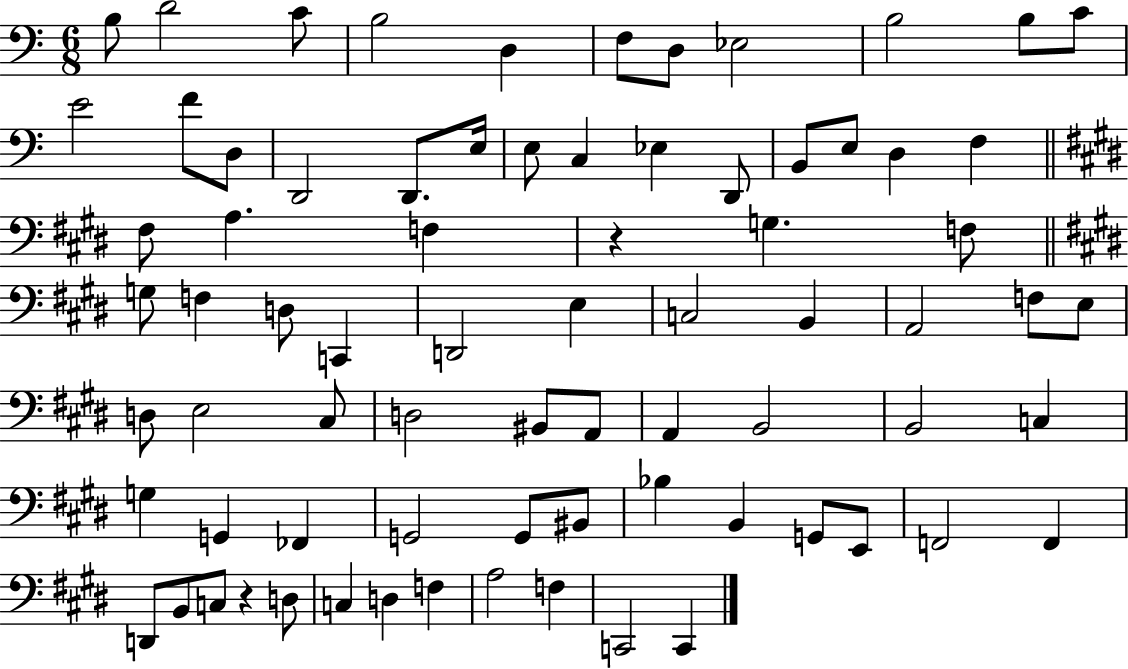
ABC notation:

X:1
T:
M:6/8
L:1/8
K:C clef=bass
B, D4 C | B,4 D,2 | F, D, _E,4 | B,4 B, C |
E4 F D, | D,,4 D,,3/2 E,/2 | E, C,2 _E,2 D,, | B,, E, D,2 F,2 ||
K:E clef=bass
F, A,3 =F,2 | z2 =G,3 =F, ||
K:E clef=bass
=G, =F,2 =D, =C,,2 | =D,,4 E,2 | =C,4 B,,2 | A,,4 =F, E, |
=D, E,4 C, | =D,4 ^B,, A,, | A,,2 B,,4 | B,,4 =C,2 |
=G,2 =G,,2 _F,,2 | =G,,4 =G,, ^B,, | _B,2 =B,,2 =G,, E,, | =F,,4 =F,,2 |
=D,, B,, =C, z2 =D, | =C,2 =D,2 =F,2 | A,4 =F,2 | =C,,4 =C,,2 |]